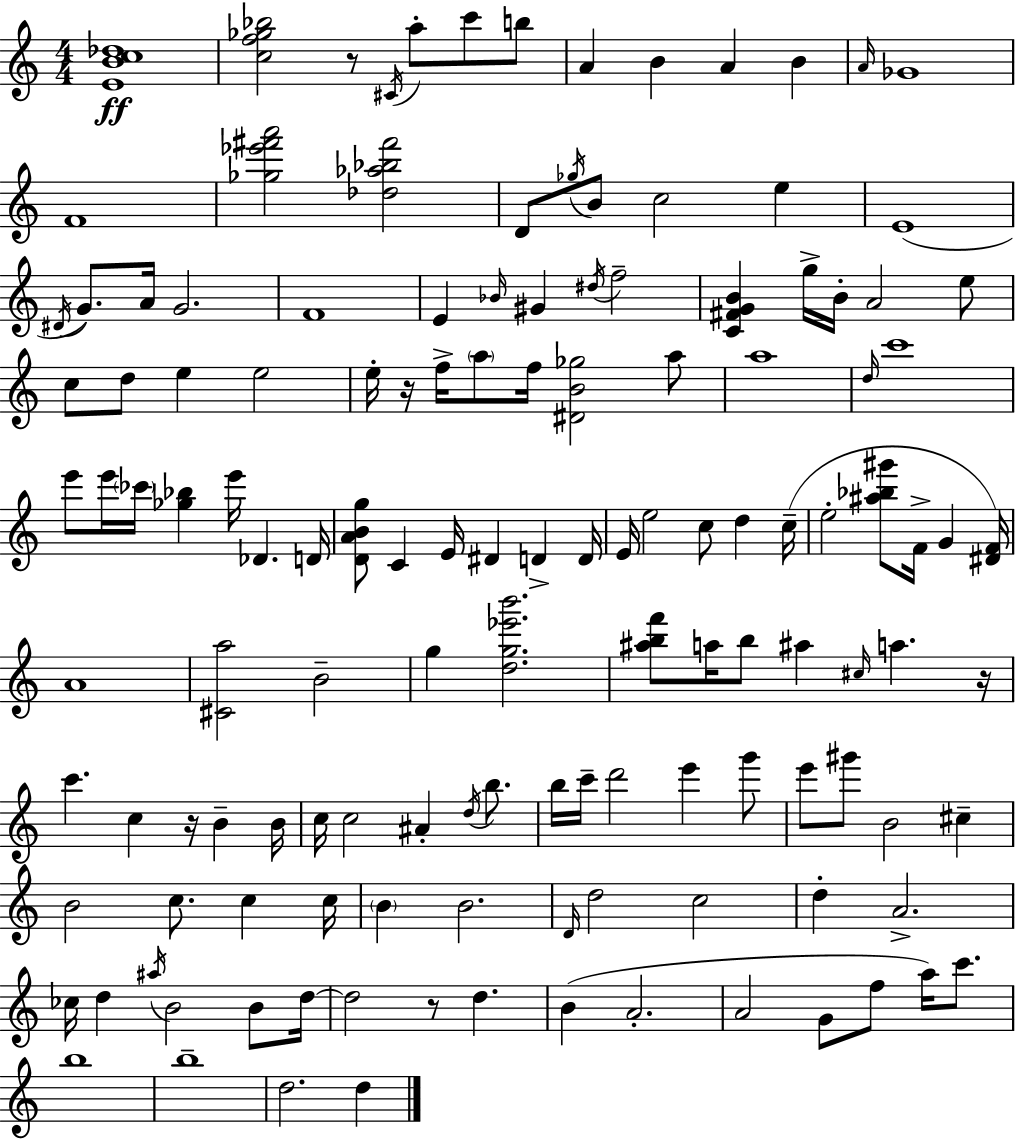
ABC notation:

X:1
T:
M:4/4
L:1/8
K:C
!ff![EBc_d]8 | [cf_g_b]4 z {/^C/2} .a =c' =b | A2 B2 A2 B2 | {A/2} _G8 |
F8 | [_g_e'^f'a']4 [_d_a_b^f']4 | D {/_g/2} B c4 e2 | (E8 |
{/^D/2} G3/2) A/2 G6 | F8 | E2 {_B/2} ^G2 {/^d/2} !tenuto!f4 | [C^FGB]2 !accent!g/2 .B/2 A4 e |
c d e2 e4 | .e/2 z/2 !accent!f/2 a f/2 [^DB_g]4 a | a8 | {d/2} c'8 |
e' e'/2 _c'/2 [_g_b]2 e'/2 _D3 =D/2 | [DABg] C2 E/2 ^D2 !accent!=D2 =D/2 | E/2 e4 c d2 (!tenuto!c/2 | .e4 [^a_b^g'] !accent!F/2 =G2 [^DF]/2) |
A8 | [^Ca]4 !tenuto!B4 | g2 [dg_e'b']6 | [^abf'] =a/2 b ^a2 {^c/2} =a3 z/2 |
c'3 c2 z/2 !tenuto!B2 B/2 | c/2 c4 .^A2 {/d/2} b3/2 | b/2 !tenuto!c'/2 d'4 e'2 g' | e' ^g' B4 !tenuto!^c2 |
B4 c3/2 c2 c/2 | B2 B6 | {D/2} d4 c4 | .d2 !accent!A6 |
_c/2 d2 {/^a/2} B4 B d/2- | d4 z d3 | (B2 .A6 | A4 G f a/2) c'3/2 |
b8 | !tenuto!b8 | d6 d2 |]